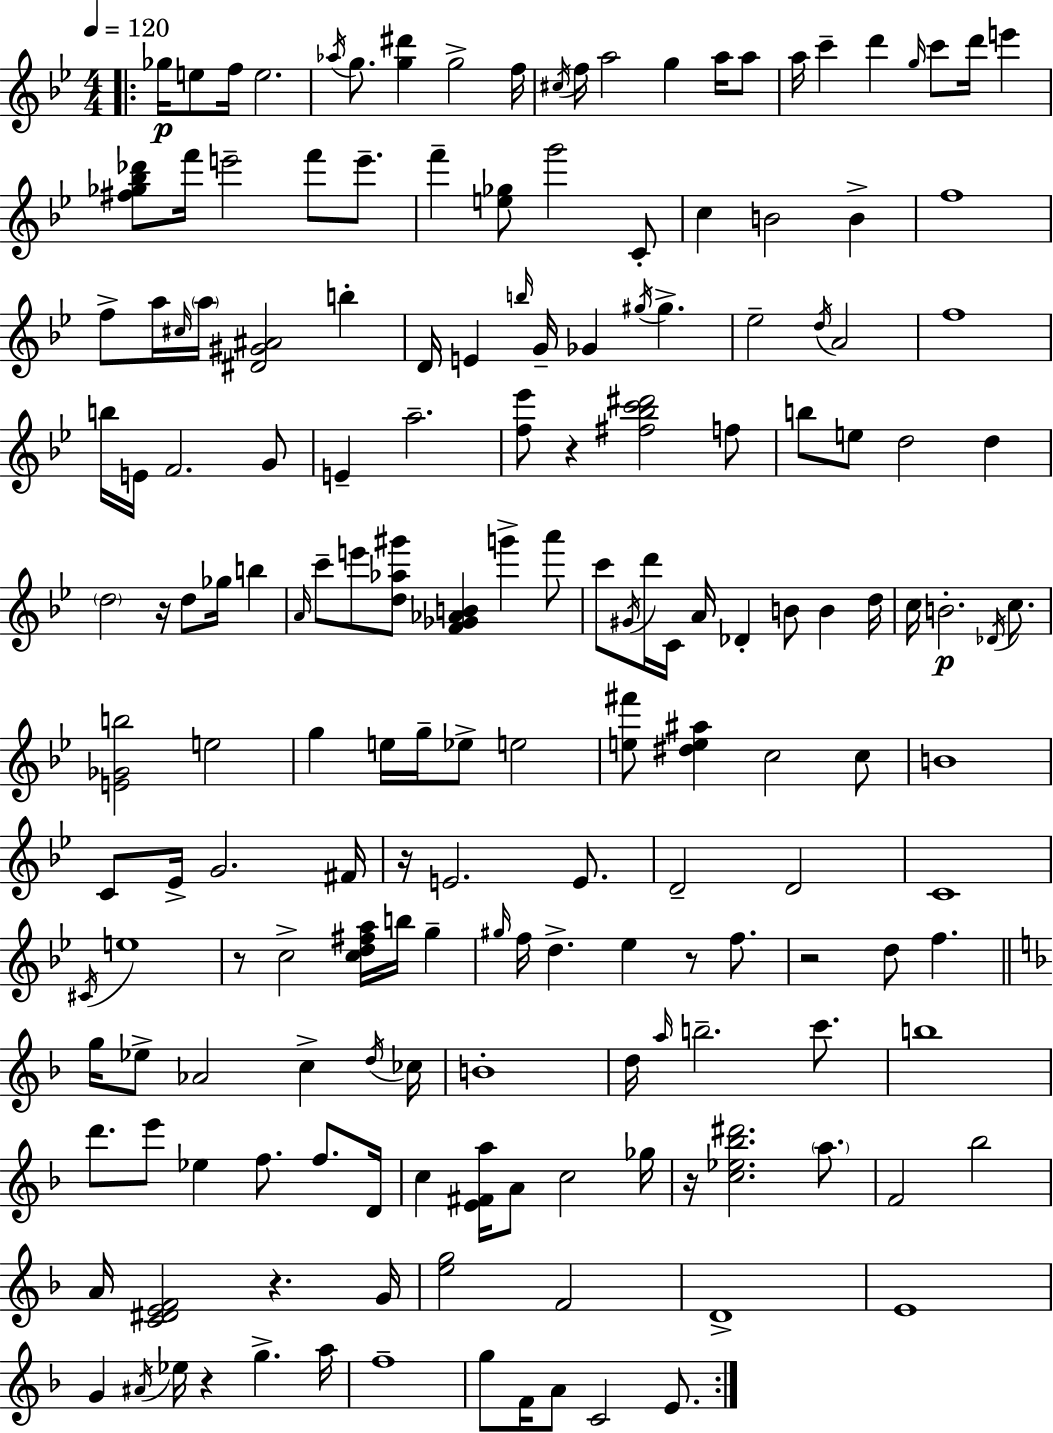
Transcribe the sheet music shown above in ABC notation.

X:1
T:
M:4/4
L:1/8
Q:1/4=120
K:Bb
|: !p!_g/2 =e f/2 =e6 | {/_a/2} g3/2 [g^d']2 !accent!g4 f/2 | {/^c/2} f/2 a4 g2 a/2 a | a/2 !tenuto!c'2 d'2 {g/2} c' d'/2 =e'2 |
[^f_gb_d'] =f'/2 !tenuto!=e'4 =f' !tenuto!=e'3/2 | !tenuto!f'2 [=e_g] =g'4 .C | c2 =B4 !accent!=B2 | f8 |
!accent!f a/2 {^c/2} a/2 [^D^G^A]4 .=b2 | D/2 =E2 {=b/2} !tenuto!G/2 _G2 {/^g/2} !accent!^g3 | !tenuto!e4 {/d/2} A4 | f8 |
=b/2 =E/2 F6 G | !tenuto!=E2 !tenuto!a6 | [fe'] z2 [^fbc'^d']4 =f | =b =e d4 d2 |
d4 z/2 d _g/2 =b2 | {A/2} !tenuto!c' =e' [d_a^g'] [F_G_A=B]2 !accent!=g'2 =a' | c' {/^G/2} d'/2 C/2 A/2 ._D2 =B =B2 =d/2 | c/2 !p!.=B6 {/_D/2} c3/2 |
[=E_G=b]4 =e4 | g2 =e/2 !tenuto!g/2 !accent!_e =e4 | [=e^f'] [^d=e^a]2 c4 c | =B8 |
C !accent!E/2 G6 ^F/2 | z/2 =E6 =E3/2 | !tenuto!D4 D4 | C8 |
{/^C/2} =e8 | z !accent!c4 [cd^fa]/2 =b/2 !tenuto!g2 | {^g/2} f/2 !accent!d3 e2 z f3/2 | z4 d f3 ||
K:F
g/2 !accent!_e _A4 !accent!c2 {/d/2} _c/2 | .=B8 | d/2 {a/2} !tenuto!=b6 c'3/2 | =b8 |
d'3/2 e' _e2 f3/2 f3/2 D/2 | c2 [E^Fa]/2 A c4 _g/2 | z/2 [c_eb^d']6 a3/2 | F4 b4 |
A/2 [C^DEF]4 z3 G/2 | [eg]4 F4 | !accent!D8 | E8 |
G2 {/^A/2} _e/2 z2 !accent!g3 =a/2 | !tenuto!f8 | g F/2 A C4 E3/2 :|